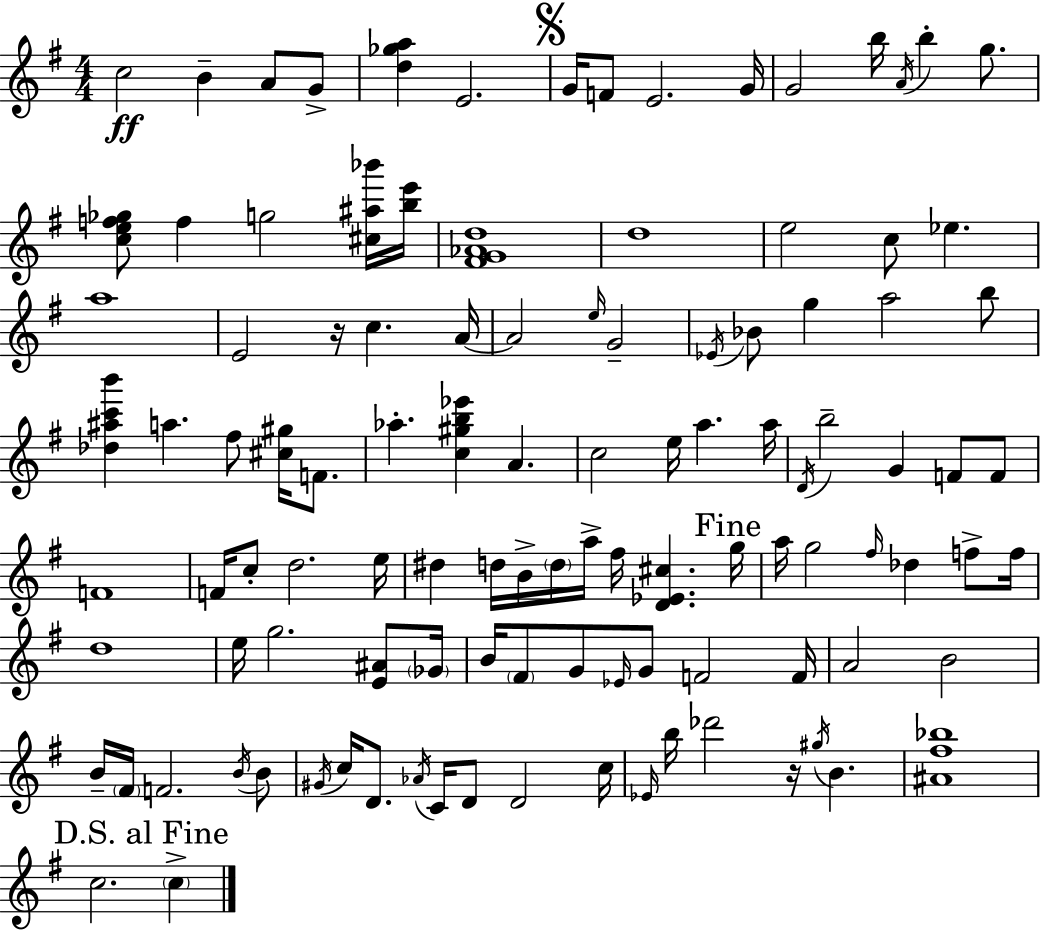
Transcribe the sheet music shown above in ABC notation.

X:1
T:
M:4/4
L:1/8
K:Em
!ff!c4 !tenuto!B2 A !accent!G | [d_ga]2 E6 !segno!| G/2 =F E6 G/2 | G4 b/2 {/A/2} .b2 g3/2 |
[ce=f_g] =f2 =g4 [^c^a_b']/2 [=be']/2 | [FG_Ad]8 | d8 | e4 c _e3 |
a8 | E4 z/2 c3 A/2- | A4 {e/2} !tenuto!G4 | {/_E/2} _B g2 a4 =b |
[_d^ac'b']2 =a3 f [^c^g]/2 =F3/2 | ._a3 [c^gb_e']2 =A3 | c4 e/2 a3 a/2 | {/D/2} !tenuto!b4 G2 =F =F |
=F8 | =F/2 .c d6 e/2 | ^d2 =d/2 !accent!B/2 =d/2 !accent!a/2 f/2 [=D_E^c]3 g/2 "^Fine"| a/2 g4 {f/2} _d2 !accent!=f =f/2 |
d8 | e/2 g6 [E^A] _G/2 | B/2 F G {_E/2} G =F4 =F/2 | A4 B4 |
!tenuto!B/2 F/2 =F6 {/B/2} B | {/^G/2} c/2 D3/2 {/_A/2} C/2 D D4 c/2 | {_E/2} b/2 _d'4 z/2 {/^g/2} B3 | [^Af_b]8 |
c6 !accent!c2 "^D.S. al Fine"|]